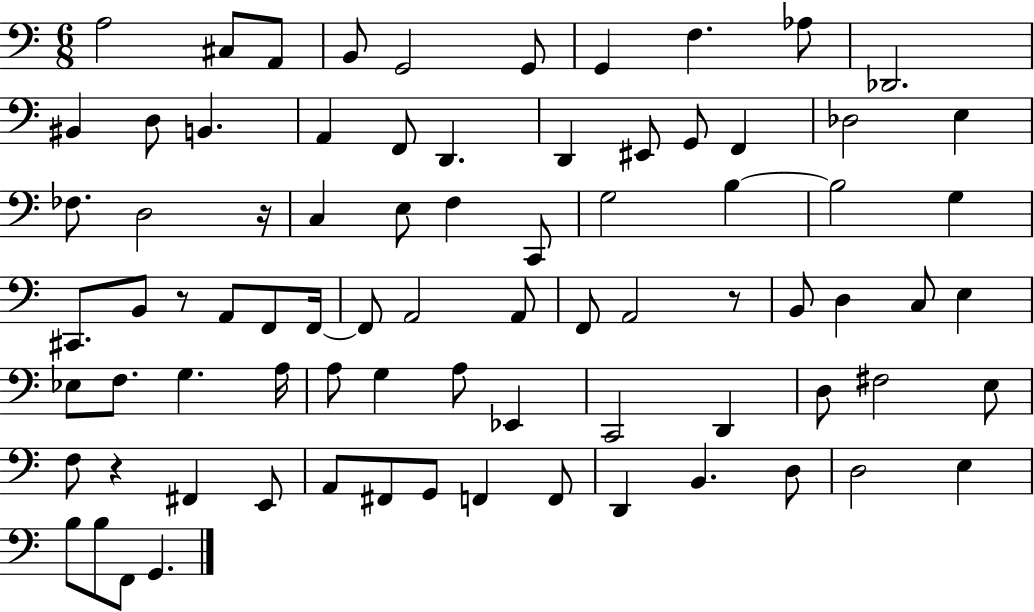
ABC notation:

X:1
T:
M:6/8
L:1/8
K:C clef=bass
A,4 ^C, A,, | B,, G,,4 G,, | G,,2 F,3 _A, | _D,,6 |
^B,,2 D, =B,,3 | A,,2 F,, D,,3 | D,,2 ^E,, G,, F,,2 | _D,4 E,2 |
_F,3/2 D,4 z/2 | C,2 E, F,2 C,, | G,4 B,2- | B,4 G,2 |
^C,,3/2 B,, z A,, F,, F,,/2- | F,, A,,4 A,, | F,, A,,4 z | B,, D,2 C, E,2 |
_E, F,3/2 G,3 A,/2 | A, G,2 A, _E,,2 | C,,4 D,,2 | D, ^F,4 E, |
F, z2 ^F,,2 E,, | A,, ^F,, G,, =F,,2 =F,, | D,,2 B,,3 D, | D,4 E,2 |
B, B, F,, G,,3 |]